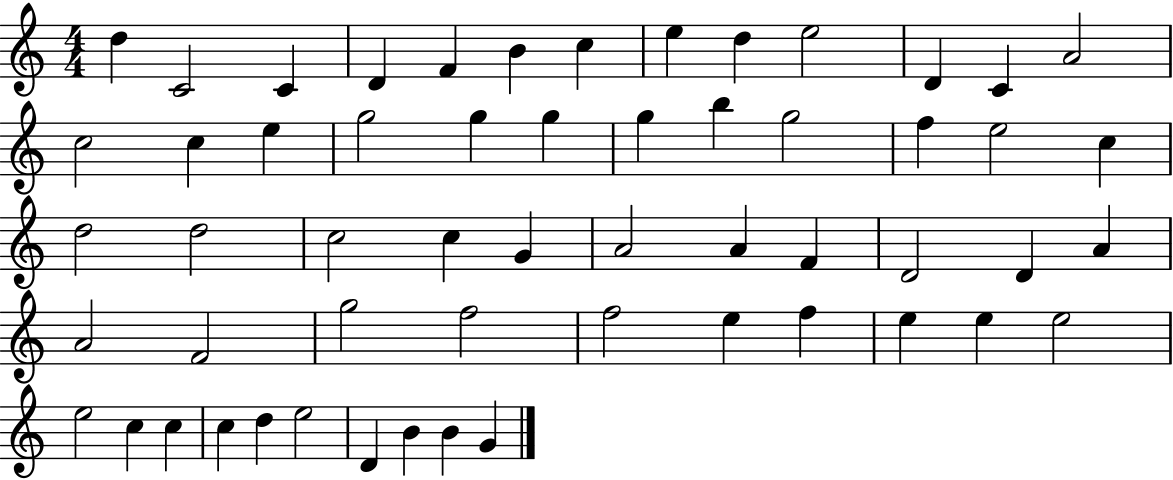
X:1
T:
M:4/4
L:1/8
K:C
d2 C4 C2 | D2 F2 B2 c2 | e2 d2 e4 | D2 C2 A4 |
c4 c2 e2 | g4 g2 g2 | g2 b2 g4 | f2 e4 c2 |
d4 d4 | c4 c2 G2 | A4 A2 F2 | D4 D2 A2 |
A4 F4 | g4 f4 | f4 e2 f2 | e2 e2 e4 |
e4 c2 c2 | c2 d2 e4 | D2 B2 B2 G2 |]